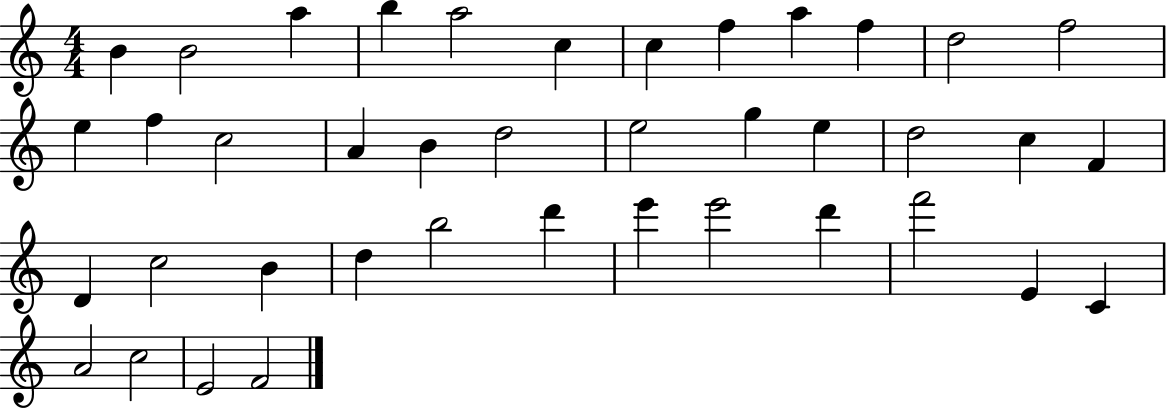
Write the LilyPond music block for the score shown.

{
  \clef treble
  \numericTimeSignature
  \time 4/4
  \key c \major
  b'4 b'2 a''4 | b''4 a''2 c''4 | c''4 f''4 a''4 f''4 | d''2 f''2 | \break e''4 f''4 c''2 | a'4 b'4 d''2 | e''2 g''4 e''4 | d''2 c''4 f'4 | \break d'4 c''2 b'4 | d''4 b''2 d'''4 | e'''4 e'''2 d'''4 | f'''2 e'4 c'4 | \break a'2 c''2 | e'2 f'2 | \bar "|."
}